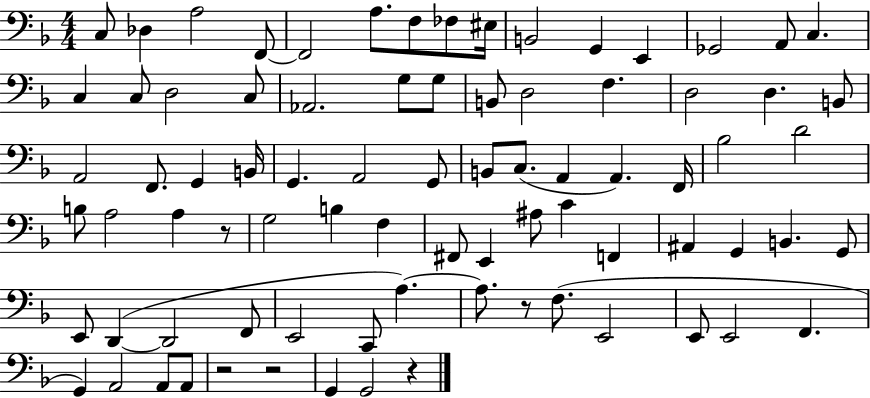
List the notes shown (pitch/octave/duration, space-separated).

C3/e Db3/q A3/h F2/e F2/h A3/e. F3/e Fb3/e E#3/s B2/h G2/q E2/q Gb2/h A2/e C3/q. C3/q C3/e D3/h C3/e Ab2/h. G3/e G3/e B2/e D3/h F3/q. D3/h D3/q. B2/e A2/h F2/e. G2/q B2/s G2/q. A2/h G2/e B2/e C3/e. A2/q A2/q. F2/s Bb3/h D4/h B3/e A3/h A3/q R/e G3/h B3/q F3/q F#2/e E2/q A#3/e C4/q F2/q A#2/q G2/q B2/q. G2/e E2/e D2/q D2/h F2/e E2/h C2/e A3/q. A3/e. R/e F3/e. E2/h E2/e E2/h F2/q. G2/q A2/h A2/e A2/e R/h R/h G2/q G2/h R/q